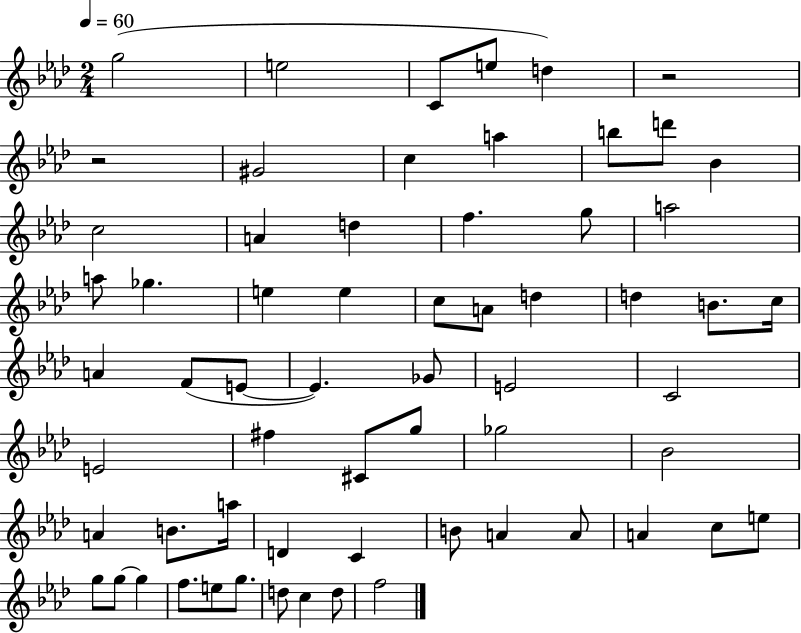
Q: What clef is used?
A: treble